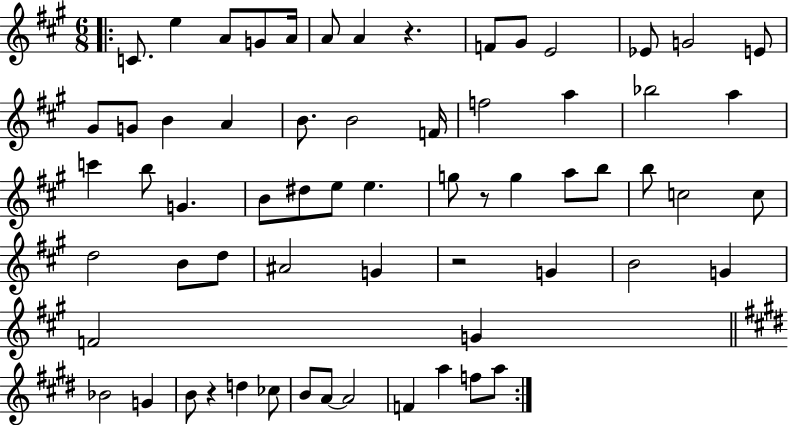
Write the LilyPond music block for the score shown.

{
  \clef treble
  \numericTimeSignature
  \time 6/8
  \key a \major
  \repeat volta 2 { \bar ".|:" c'8. e''4 a'8 g'8 a'16 | a'8 a'4 r4. | f'8 gis'8 e'2 | ees'8 g'2 e'8 | \break gis'8 g'8 b'4 a'4 | b'8. b'2 f'16 | f''2 a''4 | bes''2 a''4 | \break c'''4 b''8 g'4. | b'8 dis''8 e''8 e''4. | g''8 r8 g''4 a''8 b''8 | b''8 c''2 c''8 | \break d''2 b'8 d''8 | ais'2 g'4 | r2 g'4 | b'2 g'4 | \break f'2 g'4 | \bar "||" \break \key e \major bes'2 g'4 | b'8 r4 d''4 ces''8 | b'8 a'8~ a'2 | f'4 a''4 f''8 a''8 | \break }
}